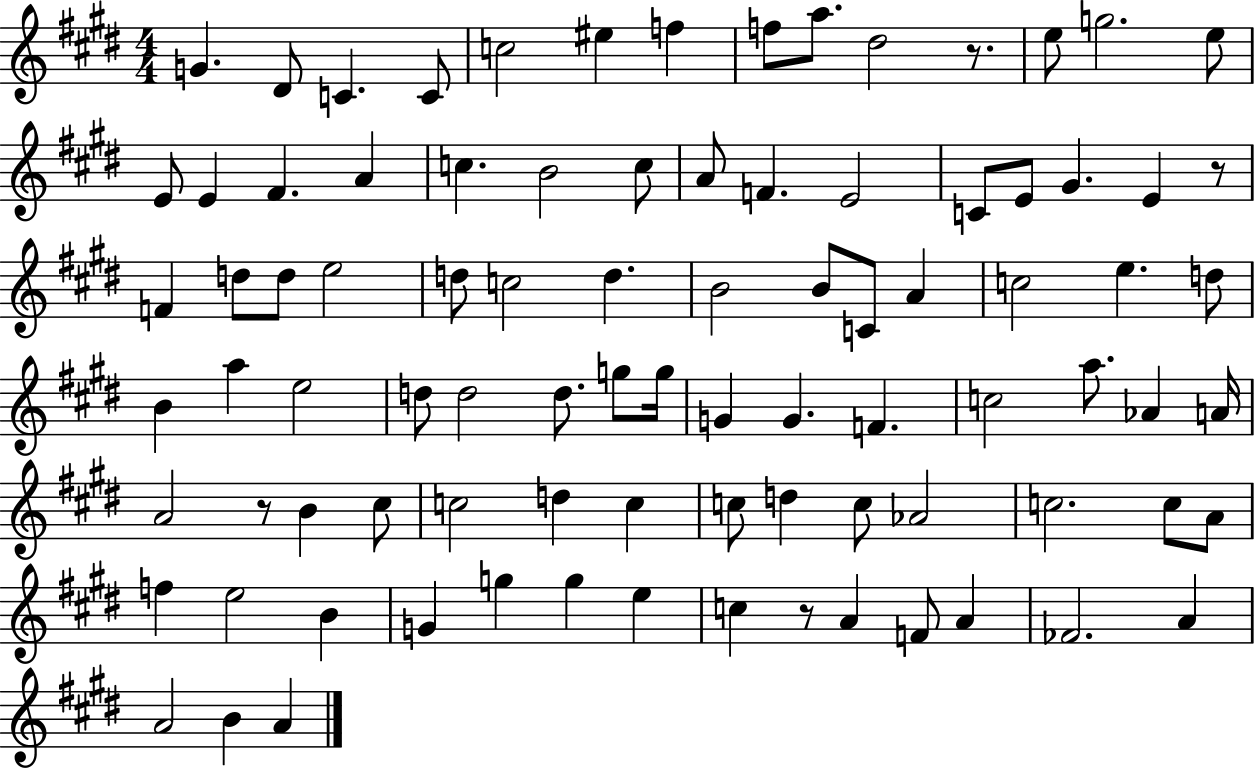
{
  \clef treble
  \numericTimeSignature
  \time 4/4
  \key e \major
  g'4. dis'8 c'4. c'8 | c''2 eis''4 f''4 | f''8 a''8. dis''2 r8. | e''8 g''2. e''8 | \break e'8 e'4 fis'4. a'4 | c''4. b'2 c''8 | a'8 f'4. e'2 | c'8 e'8 gis'4. e'4 r8 | \break f'4 d''8 d''8 e''2 | d''8 c''2 d''4. | b'2 b'8 c'8 a'4 | c''2 e''4. d''8 | \break b'4 a''4 e''2 | d''8 d''2 d''8. g''8 g''16 | g'4 g'4. f'4. | c''2 a''8. aes'4 a'16 | \break a'2 r8 b'4 cis''8 | c''2 d''4 c''4 | c''8 d''4 c''8 aes'2 | c''2. c''8 a'8 | \break f''4 e''2 b'4 | g'4 g''4 g''4 e''4 | c''4 r8 a'4 f'8 a'4 | fes'2. a'4 | \break a'2 b'4 a'4 | \bar "|."
}